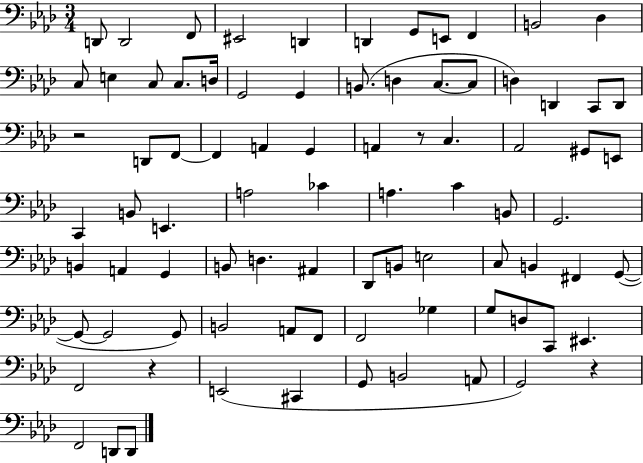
D2/e D2/h F2/e E#2/h D2/q D2/q G2/e E2/e F2/q B2/h Db3/q C3/e E3/q C3/e C3/e. D3/s G2/h G2/q B2/e. D3/q C3/e. C3/e D3/q D2/q C2/e D2/e R/h D2/e F2/e F2/q A2/q G2/q A2/q R/e C3/q. Ab2/h G#2/e E2/e C2/q B2/e E2/q. A3/h Cb4/q A3/q. C4/q B2/e G2/h. B2/q A2/q G2/q B2/e D3/q. A#2/q Db2/e B2/e E3/h C3/e B2/q F#2/q G2/e G2/e G2/h G2/e B2/h A2/e F2/e F2/h Gb3/q G3/e D3/e C2/e E#2/q. F2/h R/q E2/h C#2/q G2/e B2/h A2/e G2/h R/q F2/h D2/e D2/e